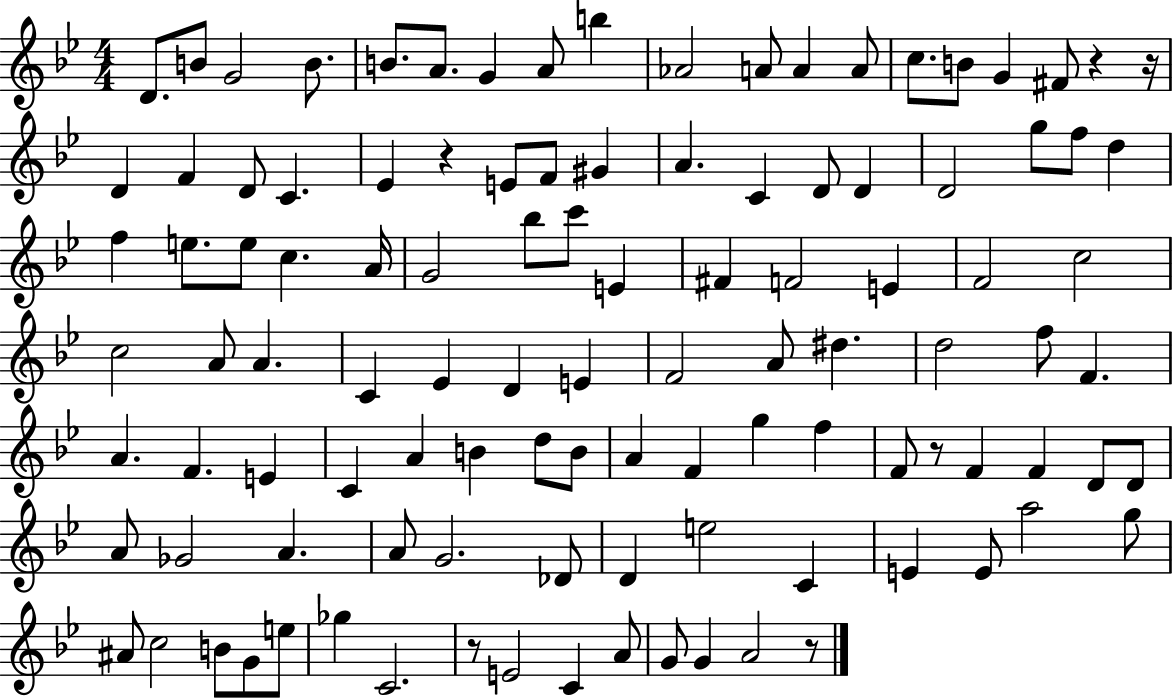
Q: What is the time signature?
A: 4/4